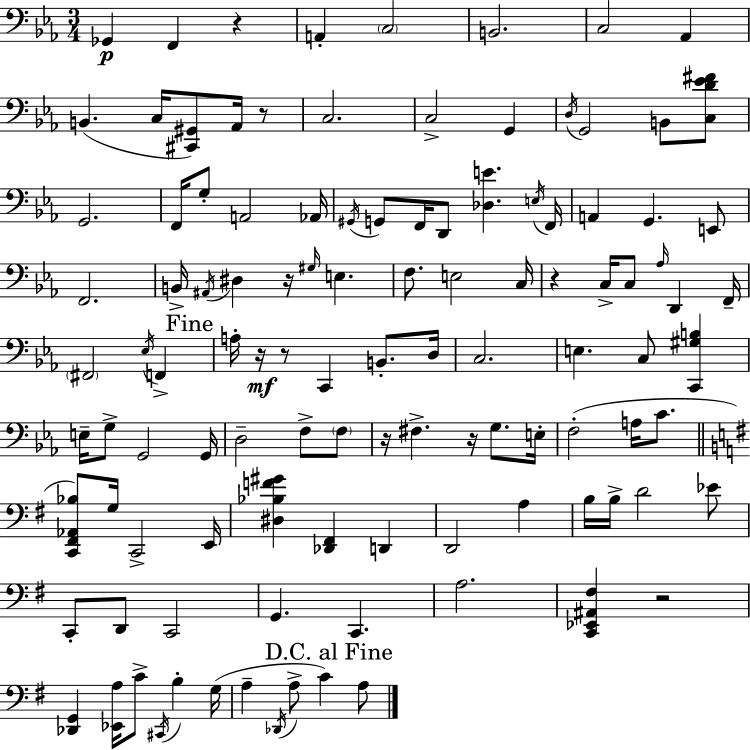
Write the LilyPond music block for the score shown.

{
  \clef bass
  \numericTimeSignature
  \time 3/4
  \key c \minor
  ges,4\p f,4 r4 | a,4-. \parenthesize c2 | b,2. | c2 aes,4 | \break b,4.( c16 <cis, gis,>8) aes,16 r8 | c2. | c2-> g,4 | \acciaccatura { d16 } g,2 b,8 <c d' ees' fis'>8 | \break g,2. | f,16 g8-. a,2 aes,16 | \acciaccatura { gis,16 } g,8 f,16 d,8 <des e'>4. \acciaccatura { e16 } f,16 | a,4 g,4. e,8 | \break f,2. | b,16-> \acciaccatura { ais,16 } dis4 r16 \grace { gis16 } e4. | f8. e2 c16 | r4 c16-> c8 \grace { aes16 } d,4 f,16-- | \break \parenthesize fis,2 \acciaccatura { ees16 } f,4-> | \once \override Score.RehearsalMark.break-visibility = #begin-of-line-invisible \once \override Score.RehearsalMark.self-alignment-X = #RIGHT \mark "Fine" a16-. r16\mf r8 c,4 b,8.-. d16 | c2. | e4. c8 <c, gis b>4 | \break e16-- g8-> g,2 g,16 | d2-- f8-> \parenthesize f8 | r16 fis4.-> r16 g8. e16-. | f2-.( a16 c'8. | \break \bar "||" \break \key g \major <c, fis, aes, bes>8) g16 c,2-> e,16 | <dis bes f' gis'>4 <des, fis,>4 d,4 | d,2 a4 | b16 b16-> d'2 ees'8 | \break c,8-. d,8 c,2 | g,4. c,4. | a2. | <c, ees, ais, fis>4 r2 | \break <des, g,>4 <ees, a>16 c'8-> \acciaccatura { cis,16 } b4-. g16( | a4-- \acciaccatura { des,16 } a8-> c'4) a8 | \once \override Score.RehearsalMark.break-visibility = #begin-of-line-invisible \once \override Score.RehearsalMark.self-alignment-X = #RIGHT \mark "D.C. al Fine" \bar "|."
}